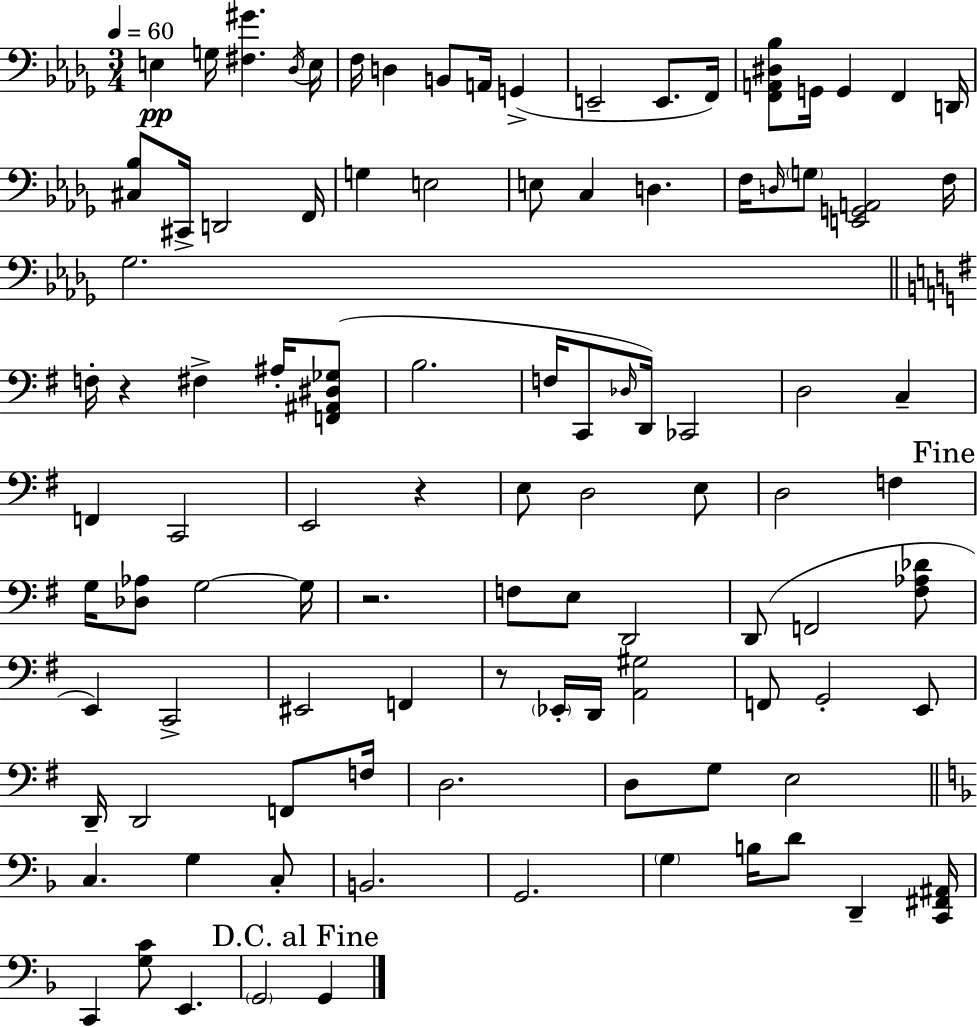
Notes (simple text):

E3/q G3/s [F#3,G#4]/q. {Db3/s} E3/s F3/s D3/q B2/e A2/s G2/q E2/h E2/e. F2/s [F2,A2,D#3,Bb3]/e G2/s G2/q F2/q D2/s [C#3,Bb3]/e C#2/s D2/h F2/s G3/q E3/h E3/e C3/q D3/q. F3/s {D3/s} G3/e [E2,G2,A2]/h F3/s Gb3/h. F3/s R/q F#3/q A#3/s [F2,A#2,D#3,Gb3]/e B3/h. F3/s C2/e {Db3/s} D2/s Cb2/h D3/h C3/q F2/q C2/h E2/h R/q E3/e D3/h E3/e D3/h F3/q G3/s [Db3,Ab3]/e G3/h G3/s R/h. F3/e E3/e D2/h D2/e F2/h [F#3,Ab3,Db4]/e E2/q C2/h E#2/h F2/q R/e Eb2/s D2/s [A2,G#3]/h F2/e G2/h E2/e D2/s D2/h F2/e F3/s D3/h. D3/e G3/e E3/h C3/q. G3/q C3/e B2/h. G2/h. G3/q B3/s D4/e D2/q [C2,F#2,A#2]/s C2/q [G3,C4]/e E2/q. G2/h G2/q